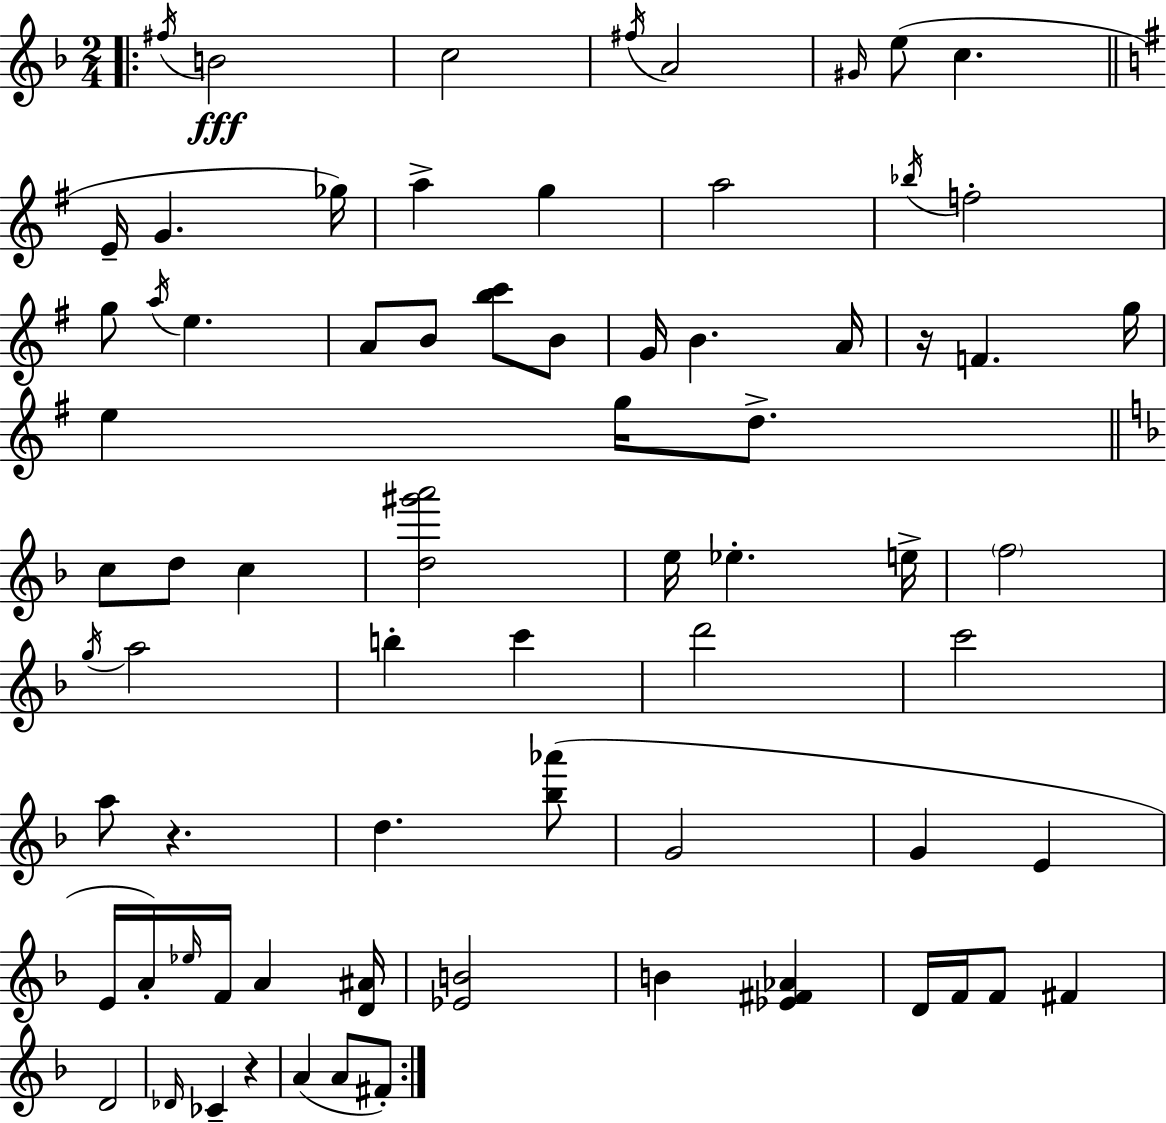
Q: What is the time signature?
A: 2/4